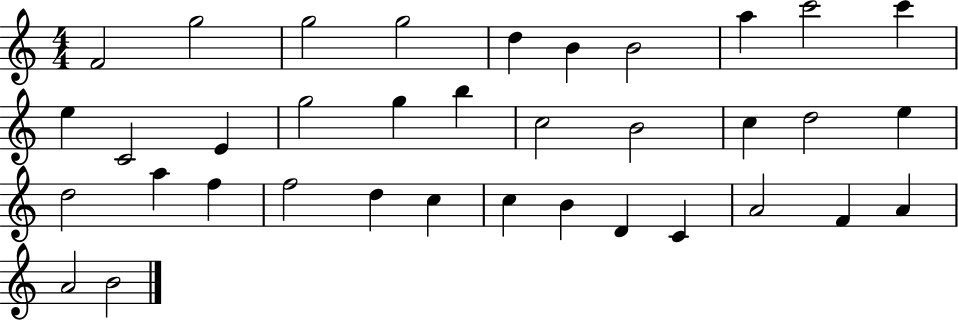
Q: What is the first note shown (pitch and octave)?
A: F4